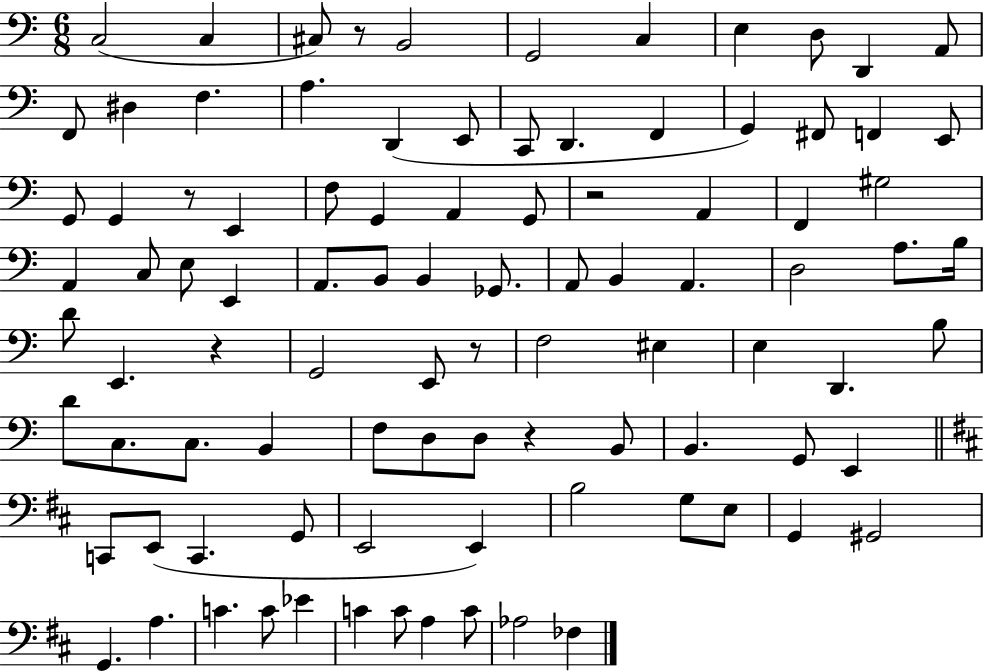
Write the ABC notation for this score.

X:1
T:
M:6/8
L:1/8
K:C clef=bass
(C,4 C,2 | ^C,) z B,,4 | G,,4 C,2 | E,2 D, D,,2 A,, |
F,, ^D,2 F,3 | A,3 (D,,2 E,, | C,, D,,3 F,,2 | G,,2) ^F,, =F,,2 E,, |
G,, G,,2 z E,,2 | F, G,,2 A,,2 G,, | z4 A,,2 | F,,2 ^G,4 |
A,,2 C, E, E,,2 | A,,3/2 B,, B,,2 _G,,3/2 | A,, B,,2 A,,3 | D,4 A,3/2 B,/2 |
D E,,3 z2 | G,,4 E,, z | F,4 ^E,2 | E,2 D,,3 B, |
D C,3/2 C,3/2 B,,2 | F, D, D, z2 B,, | B,,3 G,, E,,2 ||
K:Bm clef=bass
=C,, (E,, =C,,3 G,, | E,,4 E,,2) | B,4 G, E, | G,,2 ^G,,4 |
G,,3 A,3 | =C3 =C _E2 | =C2 =C A,2 =C | _A,4 _F,2 |]